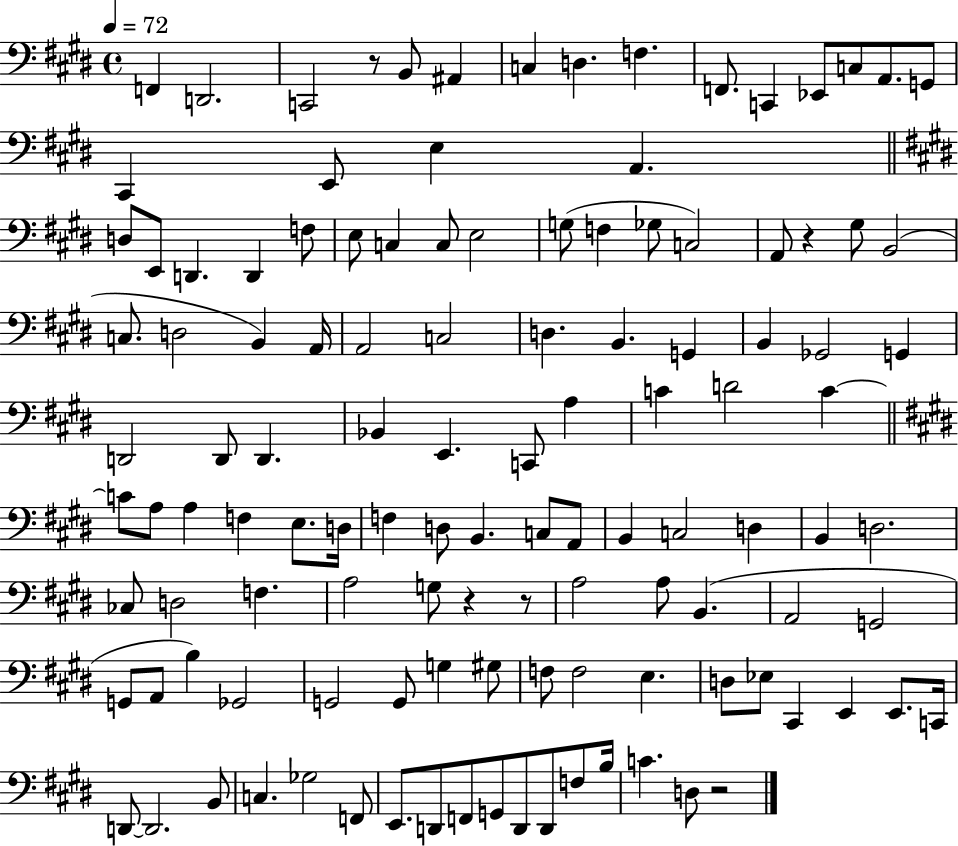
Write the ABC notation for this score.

X:1
T:
M:C
L:1/8
Q:1/4=72
K:E clef=bass
=F,,2 =D,,6 | =C,,4 z B,, ^A,,2 | =C,2 =D,3 =F,3 | =F,,3/2 =C,,2 _E,, =C, A,,3/2 =G,, |
C,,2 E,, E,2 A,,3 ||
K:E clef=bass
=D, E,, =D,,3 =D,,2 =F, | E, =C,2 =C, E,4 | (=G, =F,2 _G, =C,4) | A,, z2 G, (B,,4 |
=C,3/2 =D,4 B,,2) A,,/2 | A,,4 =C,4 | =D,3 B,,3 =G,,2 | B,,2 _G,,4 =G,,2 |
=D,,4 =D,, =D,,3 | _B,,2 E,,3 =C,, A,2 | =C2 =D4 =C2- ||
K:E clef=bass
=C A, A,2 =F,2 E,3/2 =D,/2 | =F,2 =D, B,,3 =C, A,, | B,,2 =C,4 =D,2 | B,,2 =D,6 |
_C, =D,4 =F,3 | A,4 =G, z2 z | A,4 A, (B,,3 | A,,4 =G,,4 |
=G,, A,, B,2) _G,,4 | =G,,4 =G,, =G,2 ^G, | =F, =F,4 E,3 | =D, _E, C,,2 =E,,2 =E,,3/2 =C,,/2 |
=D,,- =D,,6 B,, | =C,3 _G,4 =F,, | E,,3/2 =D,, =F,, =G,, =D,, =D,, =F, B,/2 | =C3 =D, z4 |]